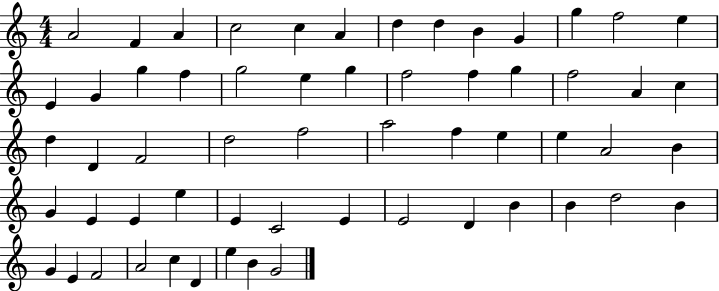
A4/h F4/q A4/q C5/h C5/q A4/q D5/q D5/q B4/q G4/q G5/q F5/h E5/q E4/q G4/q G5/q F5/q G5/h E5/q G5/q F5/h F5/q G5/q F5/h A4/q C5/q D5/q D4/q F4/h D5/h F5/h A5/h F5/q E5/q E5/q A4/h B4/q G4/q E4/q E4/q E5/q E4/q C4/h E4/q E4/h D4/q B4/q B4/q D5/h B4/q G4/q E4/q F4/h A4/h C5/q D4/q E5/q B4/q G4/h